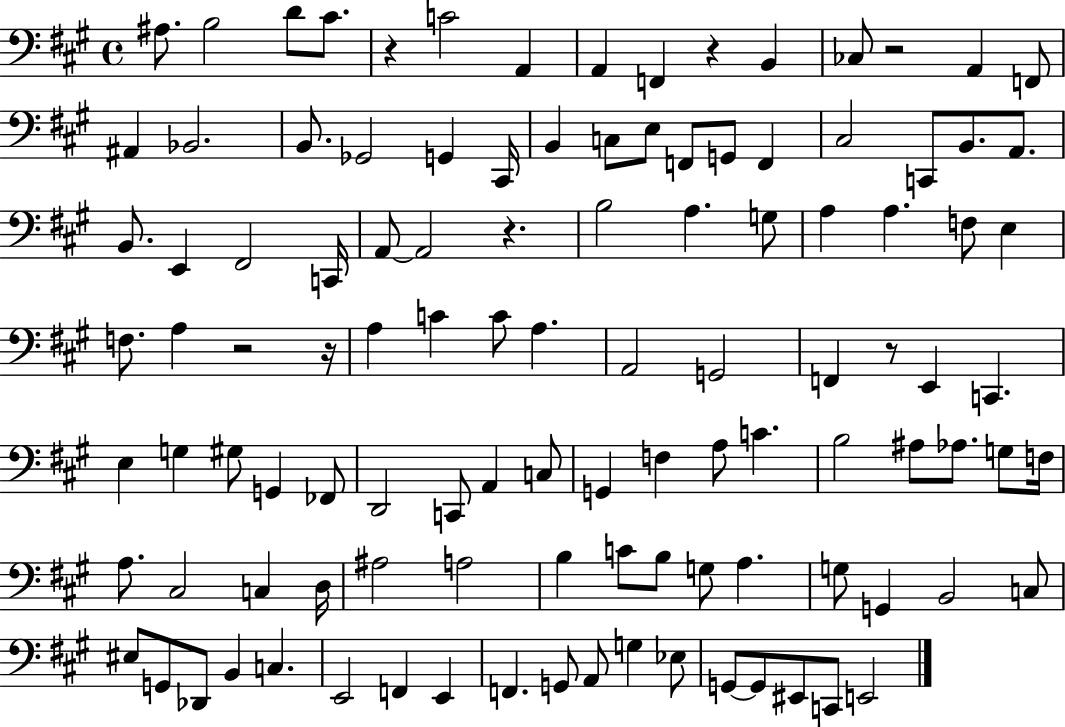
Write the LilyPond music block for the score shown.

{
  \clef bass
  \time 4/4
  \defaultTimeSignature
  \key a \major
  ais8. b2 d'8 cis'8. | r4 c'2 a,4 | a,4 f,4 r4 b,4 | ces8 r2 a,4 f,8 | \break ais,4 bes,2. | b,8. ges,2 g,4 cis,16 | b,4 c8 e8 f,8 g,8 f,4 | cis2 c,8 b,8. a,8. | \break b,8. e,4 fis,2 c,16 | a,8~ a,2 r4. | b2 a4. g8 | a4 a4. f8 e4 | \break f8. a4 r2 r16 | a4 c'4 c'8 a4. | a,2 g,2 | f,4 r8 e,4 c,4. | \break e4 g4 gis8 g,4 fes,8 | d,2 c,8 a,4 c8 | g,4 f4 a8 c'4. | b2 ais8 aes8. g8 f16 | \break a8. cis2 c4 d16 | ais2 a2 | b4 c'8 b8 g8 a4. | g8 g,4 b,2 c8 | \break eis8 g,8 des,8 b,4 c4. | e,2 f,4 e,4 | f,4. g,8 a,8 g4 ees8 | g,8~ g,8 eis,8 c,8 e,2 | \break \bar "|."
}